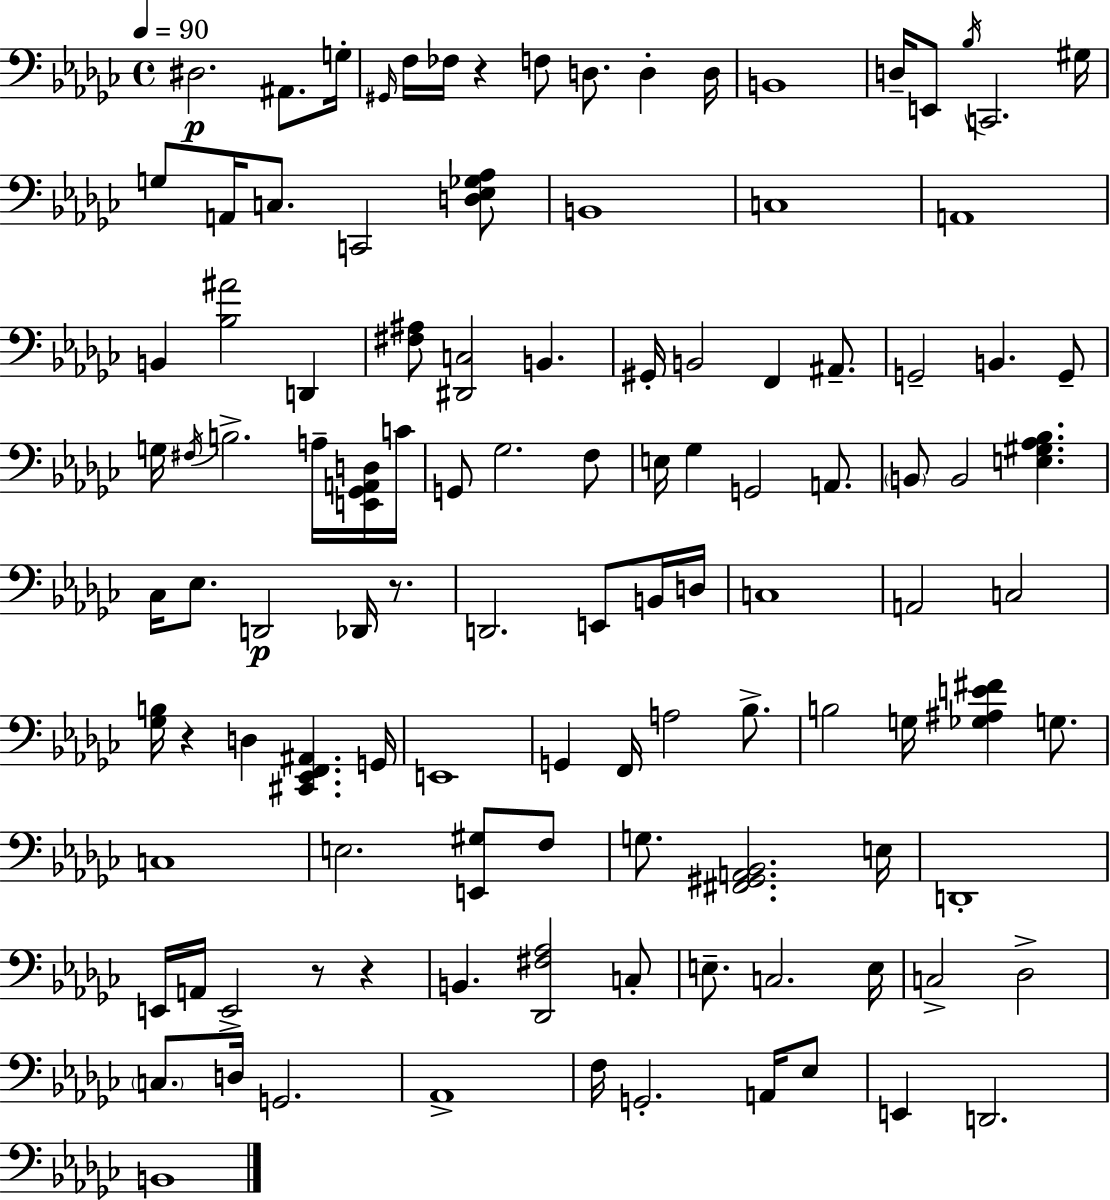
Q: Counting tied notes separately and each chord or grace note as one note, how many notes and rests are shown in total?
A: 112